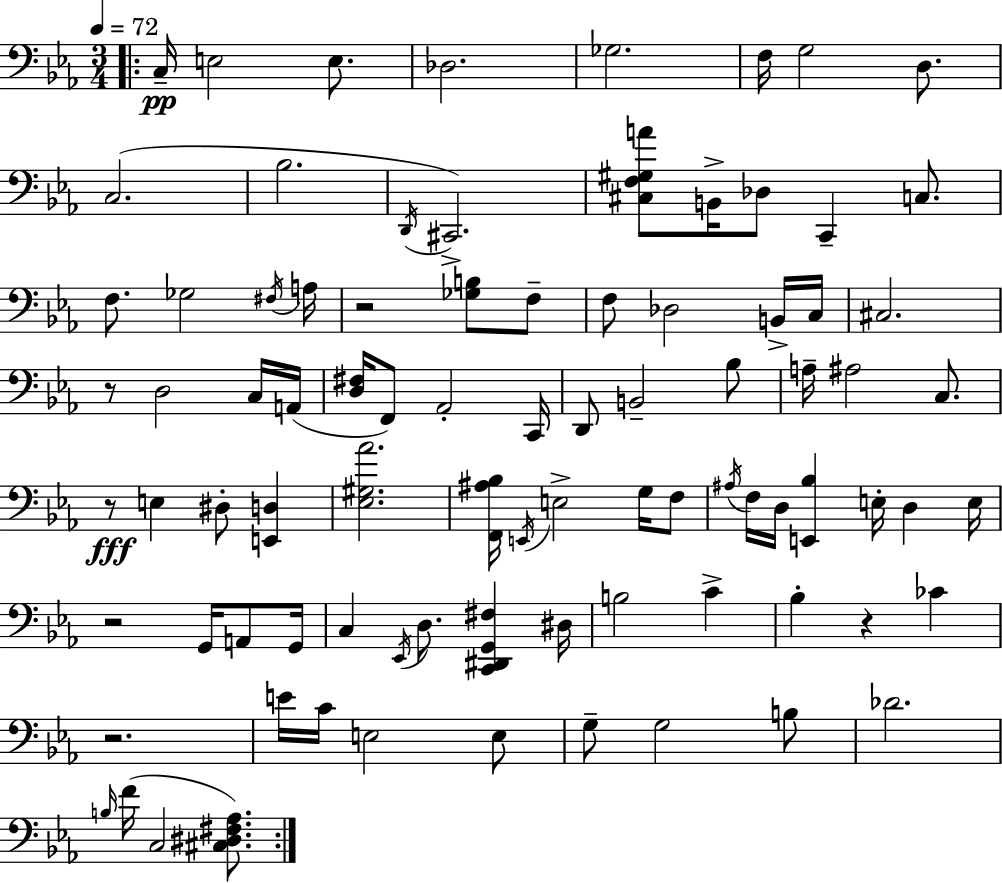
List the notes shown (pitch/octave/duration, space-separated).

C3/s E3/h E3/e. Db3/h. Gb3/h. F3/s G3/h D3/e. C3/h. Bb3/h. {D2/s} C#2/h. [C#3,F3,G#3,A4]/e B2/s Db3/e C2/q C3/e. F3/e. Gb3/h {F#3/s} A3/s R/h [Gb3,B3]/e F3/e F3/e Db3/h B2/s C3/s C#3/h. R/e D3/h C3/s A2/s [D3,F#3]/s F2/e Ab2/h C2/s D2/e B2/h Bb3/e A3/s A#3/h C3/e. R/e E3/q D#3/e [E2,D3]/q [Eb3,G#3,Ab4]/h. [F2,A#3,Bb3]/s {E2/s} E3/h G3/s F3/e {A#3/s} F3/s D3/s [E2,Bb3]/q E3/s D3/q E3/s R/h G2/s A2/e G2/s C3/q {Eb2/s} D3/e. [C2,D#2,G2,F#3]/q D#3/s B3/h C4/q Bb3/q R/q Cb4/q R/h. E4/s C4/s E3/h E3/e G3/e G3/h B3/e Db4/h. {B3/s} F4/s C3/h [C#3,D#3,F#3,Ab3]/e.